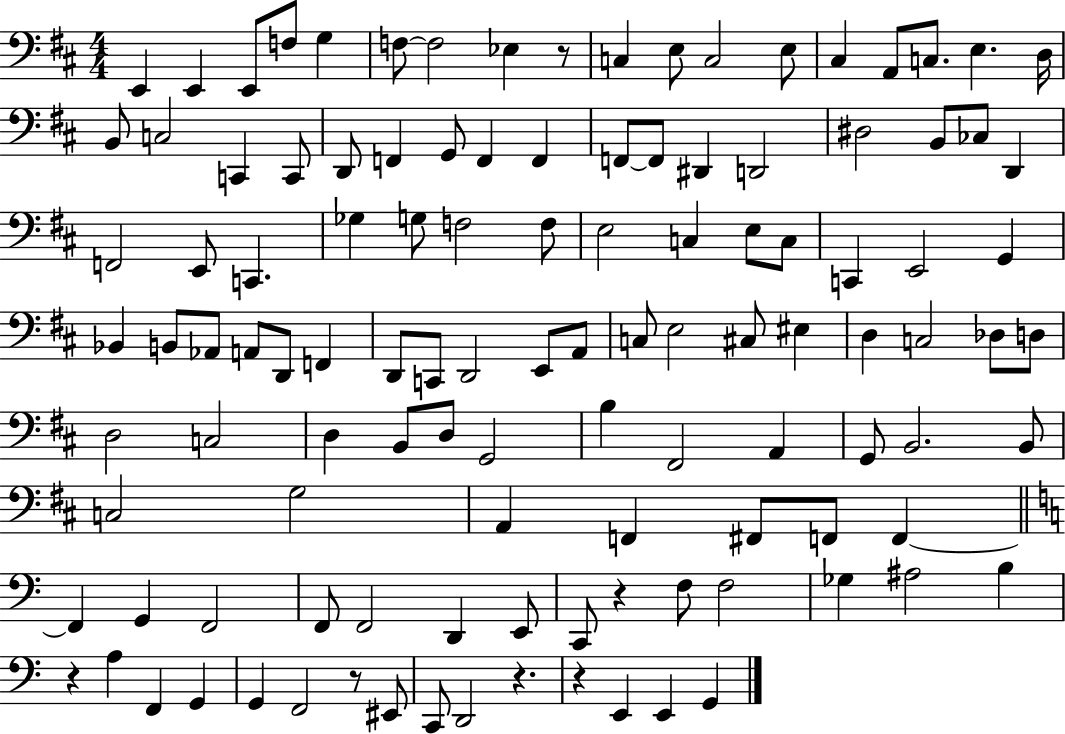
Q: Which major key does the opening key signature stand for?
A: D major